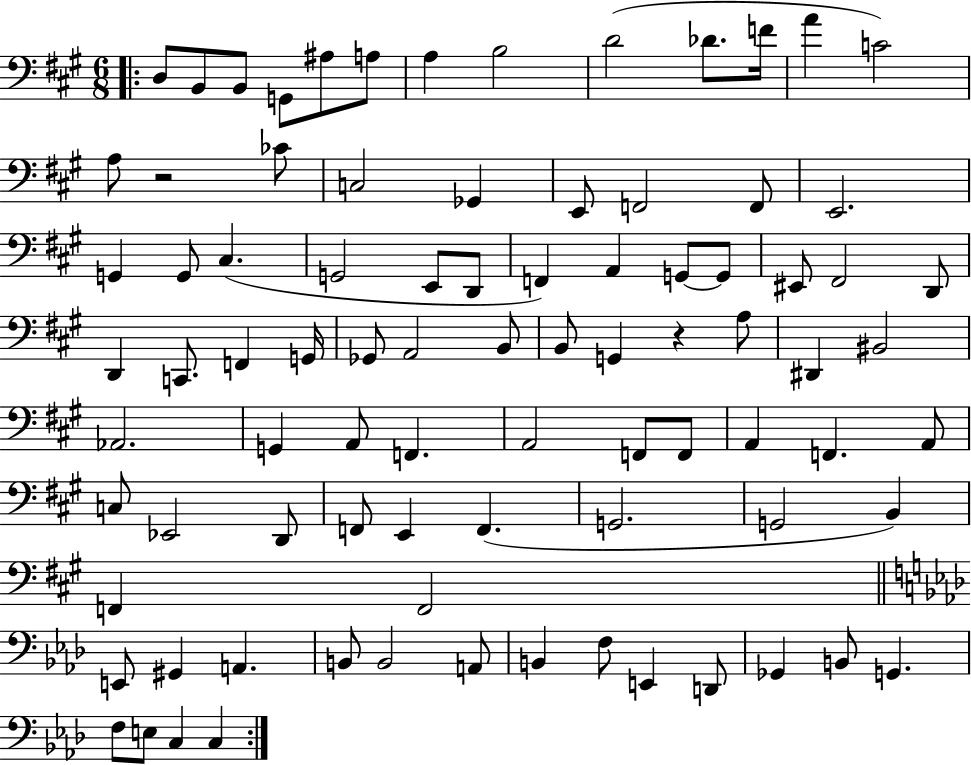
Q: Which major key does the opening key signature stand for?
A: A major